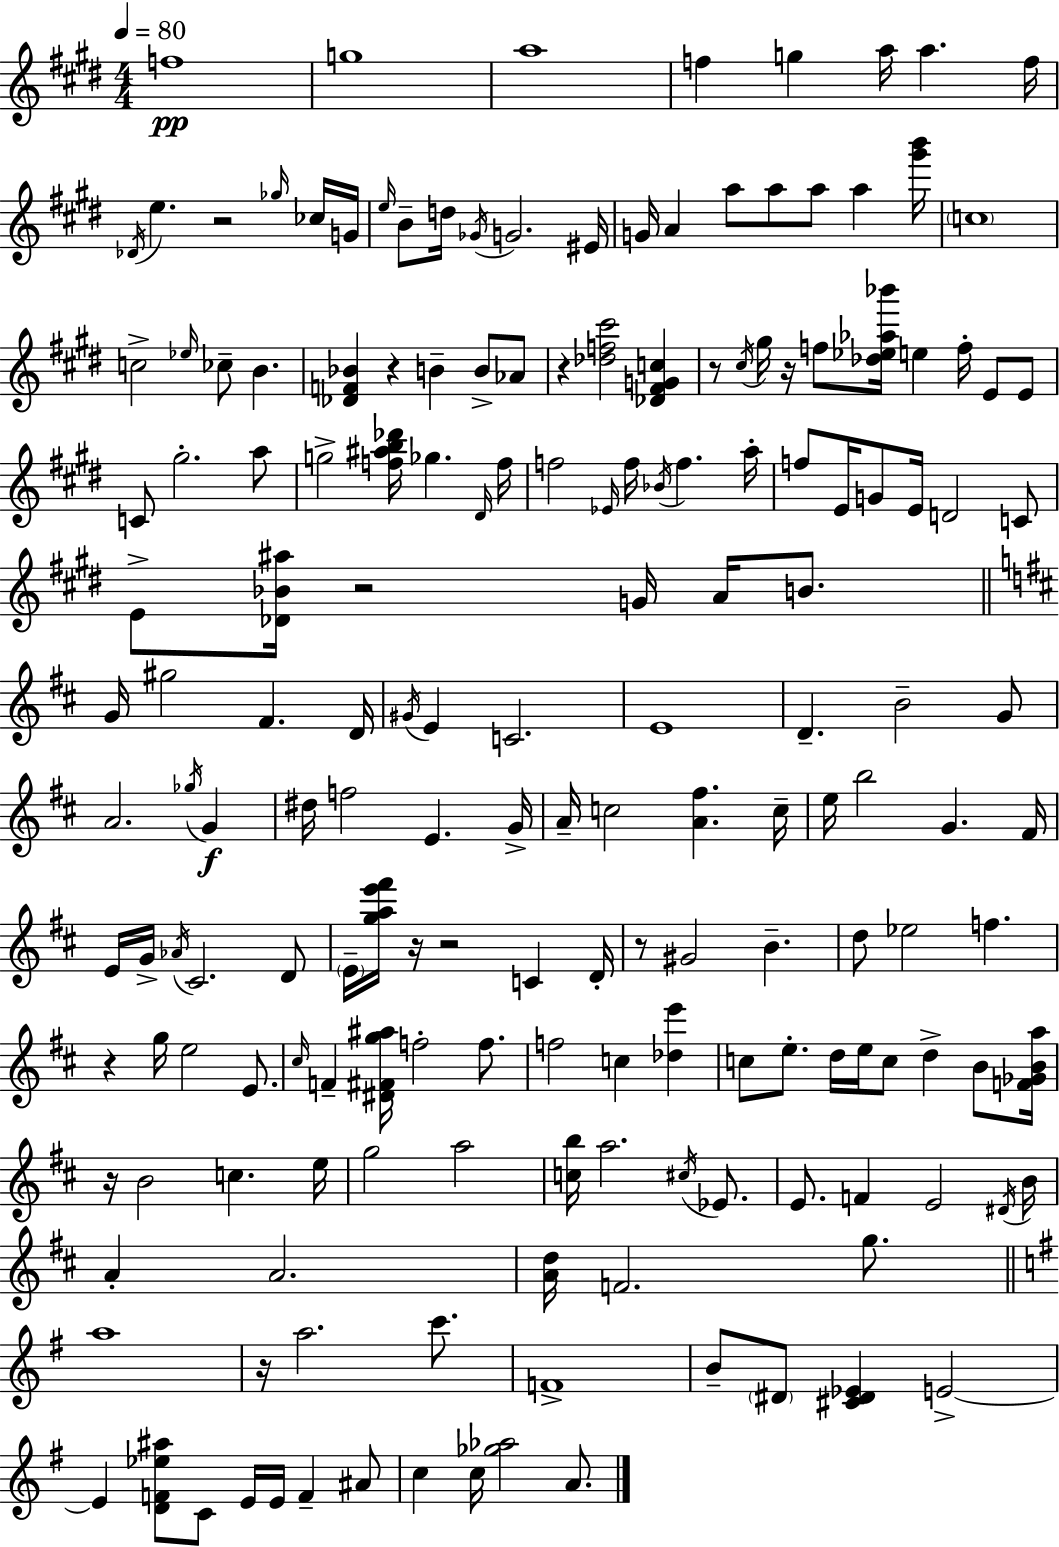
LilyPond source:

{
  \clef treble
  \numericTimeSignature
  \time 4/4
  \key e \major
  \tempo 4 = 80
  f''1\pp | g''1 | a''1 | f''4 g''4 a''16 a''4. f''16 | \break \acciaccatura { des'16 } e''4. r2 \grace { ges''16 } ces''16 g'16 | \grace { e''16 } b'8-- d''16 \acciaccatura { ges'16 } g'2. eis'16 | g'16 a'4 a''8 a''8 a''8 a''4 <gis''' b'''>16 | \parenthesize c''1 | \break c''2-> \grace { ees''16 } ces''8-- b'4. | <des' f' bes'>4 r4 b'4-- b'8-> aes'8 | r4 <des'' f'' cis'''>2 <des' fis' g' c''>4 | r8 \acciaccatura { cis''16 } gis''16 r16 f''8 <des'' ees'' aes'' bes'''>16 e''4 f''16-. e'8 e'8 | \break c'8 gis''2.-. a''8 | g''2-> <f'' ais'' b'' des'''>16 ges''4. \grace { dis'16 } f''16 | f''2 \grace { ees'16 } f''16 \acciaccatura { bes'16 } f''4. a''16-. | f''8 e'16 g'8 e'16 d'2 c'8 | \break e'8-> <des' bes' ais''>16 r2 g'16 a'16 b'8. | \bar "||" \break \key d \major g'16 gis''2 fis'4. d'16 | \acciaccatura { gis'16 } e'4 c'2. | e'1 | d'4.-- b'2-- g'8 | \break a'2. \acciaccatura { ges''16 } g'4\f | dis''16 f''2 e'4. g'16-> | a'16-- c''2 <a' fis''>4. c''16-- | e''16 b''2 g'4. fis'16 | \break e'16 g'16-> \acciaccatura { aes'16 } cis'2. d'8 | \parenthesize e'16-- <g'' a'' e''' fis'''>16 r16 r2 c'4 d'16-. | r8 gis'2 b'4.-- | d''8 ees''2 f''4. | \break r4 g''16 e''2 e'8. | \grace { cis''16 } f'4-- <dis' fis' g'' ais''>16 f''2-. f''8. | f''2 c''4 <des'' e'''>4 | c''8 e''8.-. d''16 e''16 c''8 d''4-> b'8 <f' ges' b' a''>16 | \break r16 b'2 c''4. e''16 | g''2 a''2 | <c'' b''>16 a''2. \acciaccatura { cis''16 } ees'8. | e'8. f'4 e'2 \acciaccatura { dis'16 } b'16 | \break a'4-. a'2. | <a' d''>16 f'2. g''8. | \bar "||" \break \key g \major a''1 | r16 a''2. c'''8. | f'1-> | b'8-- \parenthesize dis'8 <cis' dis' ees'>4 e'2->~ | \break e'4 <d' f' ees'' ais''>8 c'8 e'16 e'16 f'4-- ais'8 | c''4 c''16 <ges'' aes''>2 a'8. | \bar "|."
}